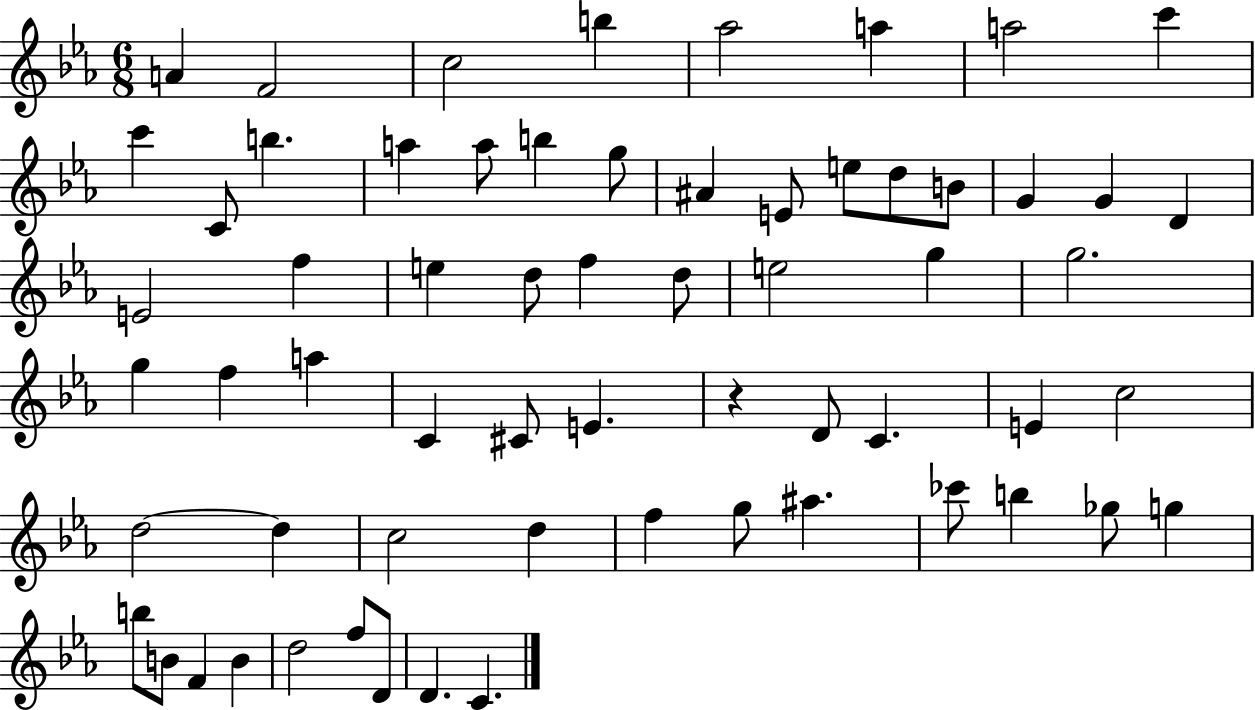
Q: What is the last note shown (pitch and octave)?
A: C4